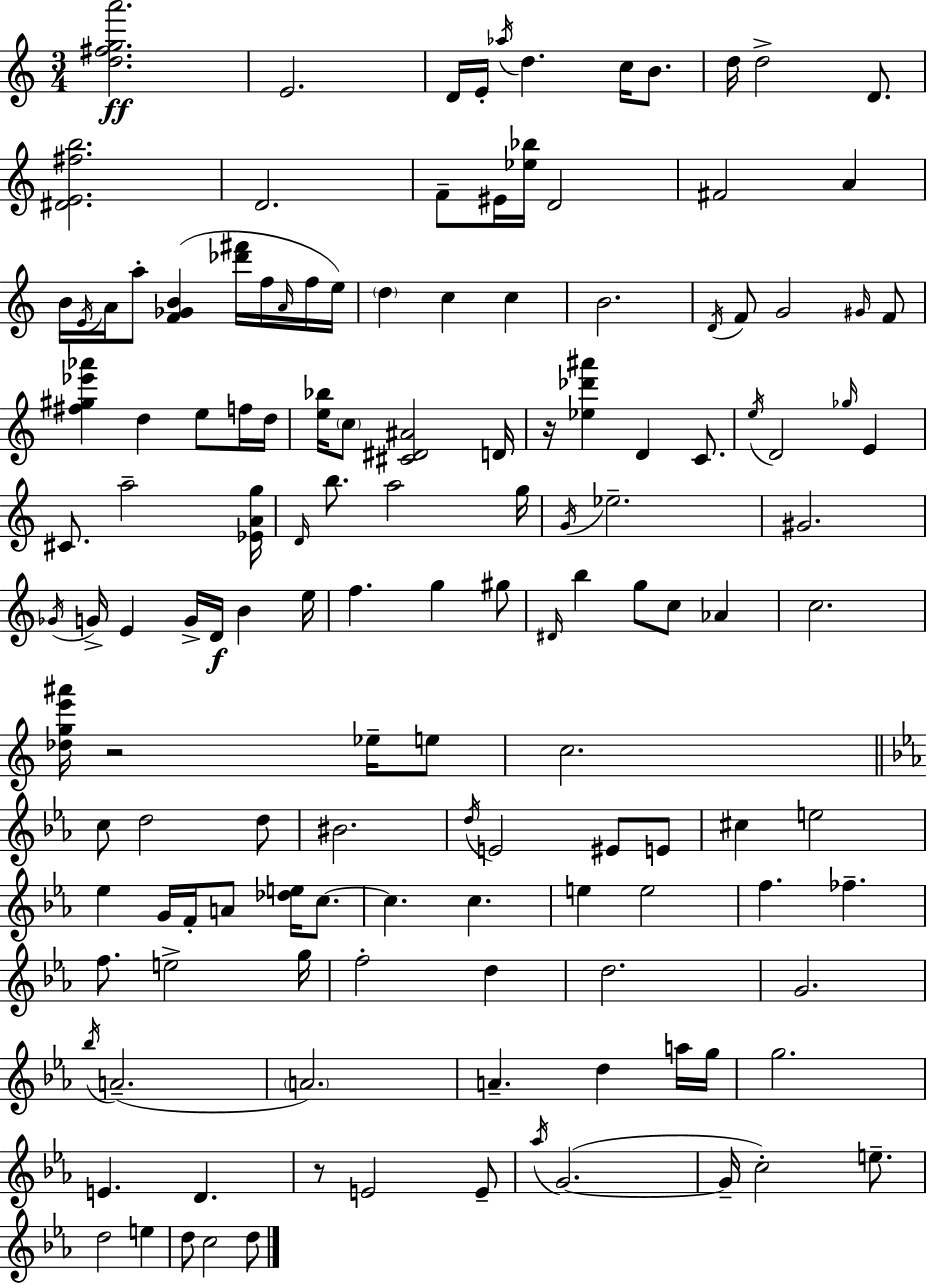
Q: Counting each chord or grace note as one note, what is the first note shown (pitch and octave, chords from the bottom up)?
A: [D5,F#5,G5,A6]